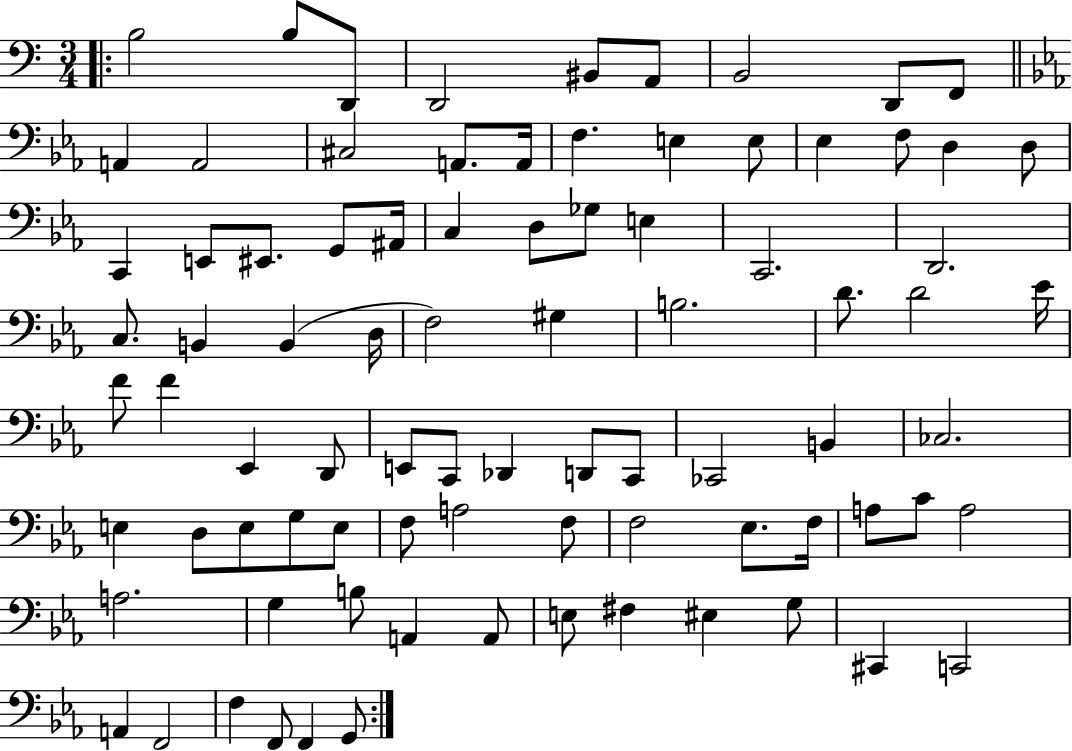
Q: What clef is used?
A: bass